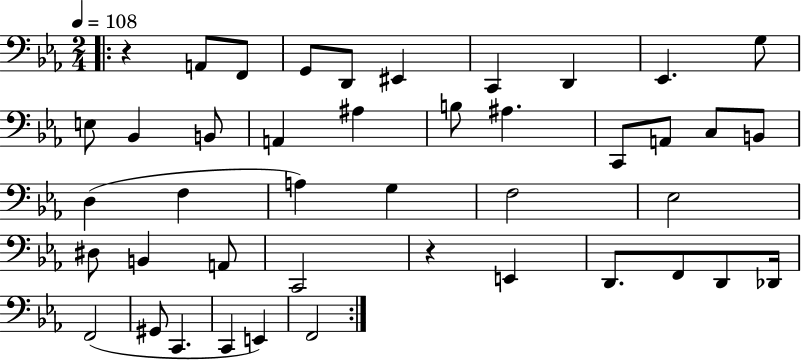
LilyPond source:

{
  \clef bass
  \numericTimeSignature
  \time 2/4
  \key ees \major
  \tempo 4 = 108
  \repeat volta 2 { \bar ".|:" r4 a,8 f,8 | g,8 d,8 eis,4 | c,4 d,4 | ees,4. g8 | \break e8 bes,4 b,8 | a,4 ais4 | b8 ais4. | c,8 a,8 c8 b,8 | \break d4( f4 | a4) g4 | f2 | ees2 | \break dis8 b,4 a,8 | c,2 | r4 e,4 | d,8. f,8 d,8 des,16 | \break f,2( | gis,8 c,4. | c,4 e,4) | f,2 | \break }
}